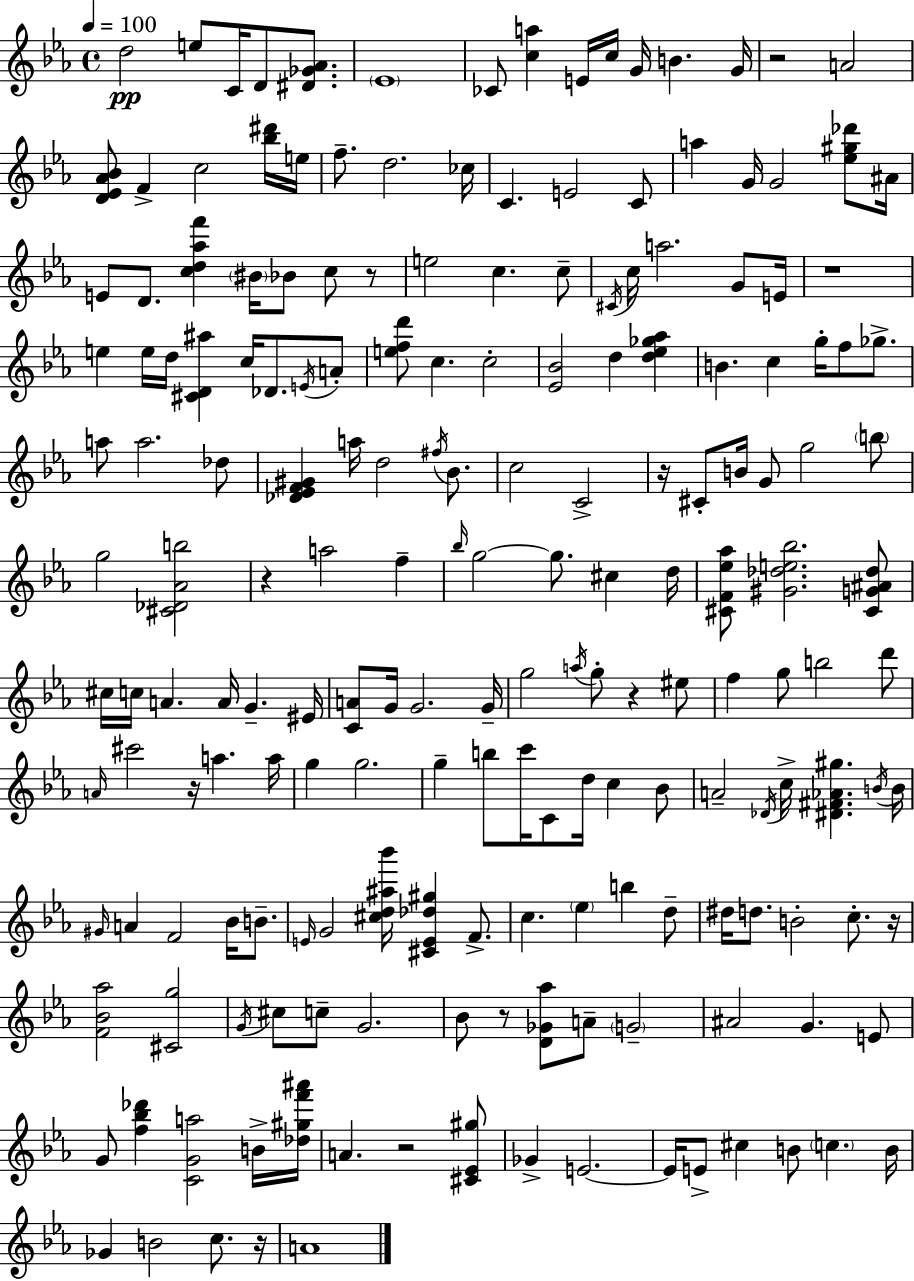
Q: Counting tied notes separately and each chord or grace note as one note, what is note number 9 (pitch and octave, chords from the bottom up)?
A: E4